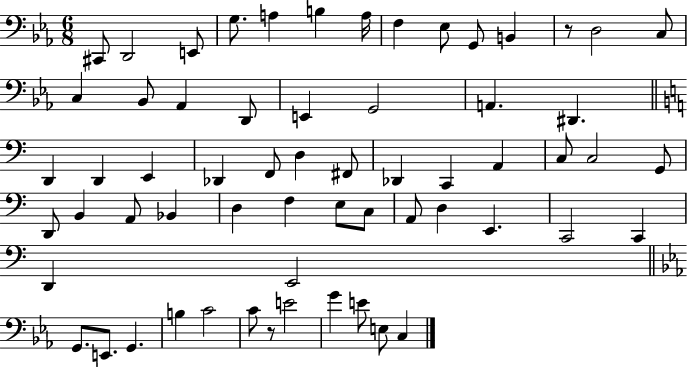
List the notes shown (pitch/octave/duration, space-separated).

C#2/e D2/h E2/e G3/e. A3/q B3/q A3/s F3/q Eb3/e G2/e B2/q R/e D3/h C3/e C3/q Bb2/e Ab2/q D2/e E2/q G2/h A2/q. D#2/q. D2/q D2/q E2/q Db2/q F2/e D3/q F#2/e Db2/q C2/q A2/q C3/e C3/h G2/e D2/e B2/q A2/e Bb2/q D3/q F3/q E3/e C3/e A2/e D3/q E2/q. C2/h C2/q D2/q E2/h G2/e. E2/e. G2/q. B3/q C4/h C4/e R/e E4/h G4/q E4/e E3/e C3/q